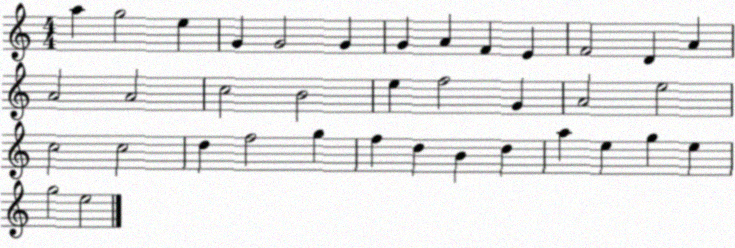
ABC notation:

X:1
T:
M:4/4
L:1/8
K:C
a2 g4 e2 | G2 G4 G2 | G2 A2 F2 E2 | F4 D2 A2 |
A4 A4 | c4 B4 | e2 f4 G2 | A4 e4 |
c4 c4 | d2 f4 g2 | f2 d2 B2 d2 | a2 e2 g2 e2 |
g4 e4 |]